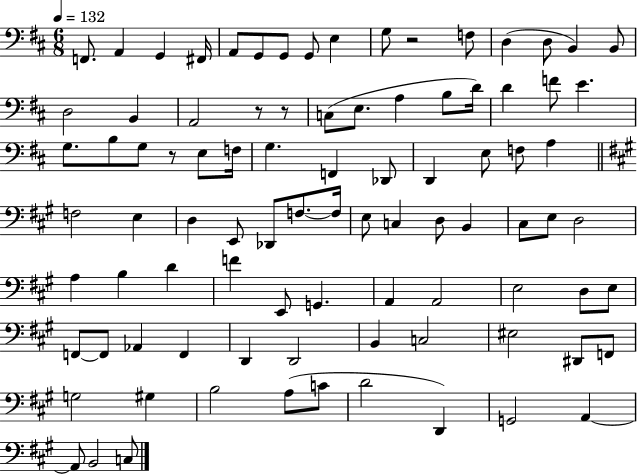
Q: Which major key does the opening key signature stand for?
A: D major